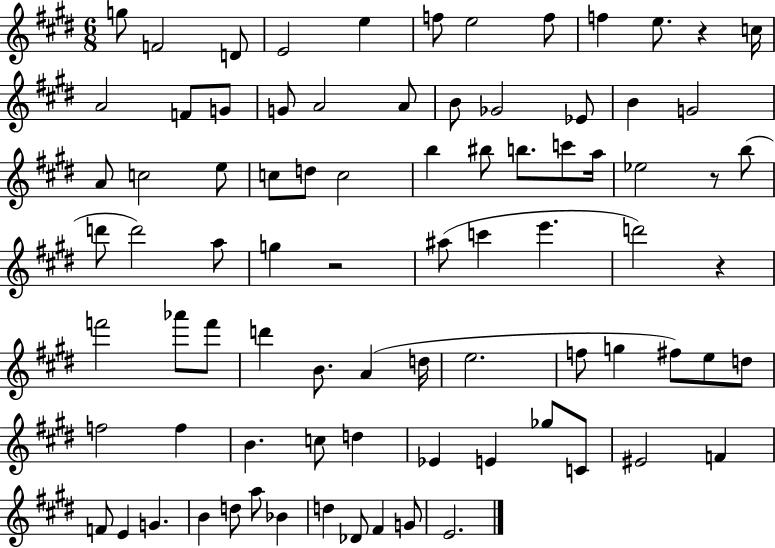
X:1
T:
M:6/8
L:1/8
K:E
=g =F4 =D | E4 e2 | =f e4 =f | =f2 e3/2 z2 =c/2 |
A4 =F =G | =G A4 A | B _G4 _E | B2 =G4 |
A =c4 e | =c =d =c4 | b2 ^b =b3/2 =c' a/2 | _e4 z (b |
=d' =d'4) a | =g2 z4 | (^a =c'2 e'3 | =d'4) z2 |
=f'4 _a' =f' | =d'2 B3/2 (A2 =d/2 | e6 | =f =g2 ^f) e =d |
=f4 =f2 | B3 =c =d2 | _E2 =E2 _g =C | ^E4 =F2 |
=F E2 =G3 | B2 =d a _B2 | =d2 _D F2 =G | E6 |]